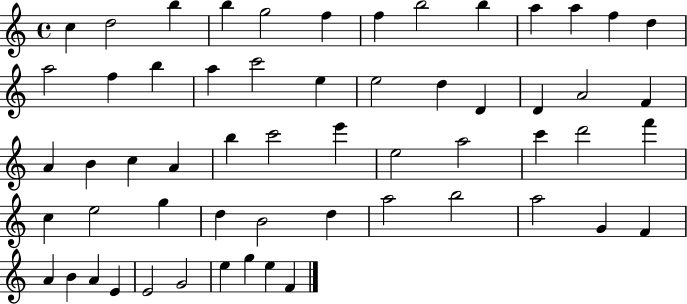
C5/q D5/h B5/q B5/q G5/h F5/q F5/q B5/h B5/q A5/q A5/q F5/q D5/q A5/h F5/q B5/q A5/q C6/h E5/q E5/h D5/q D4/q D4/q A4/h F4/q A4/q B4/q C5/q A4/q B5/q C6/h E6/q E5/h A5/h C6/q D6/h F6/q C5/q E5/h G5/q D5/q B4/h D5/q A5/h B5/h A5/h G4/q F4/q A4/q B4/q A4/q E4/q E4/h G4/h E5/q G5/q E5/q F4/q